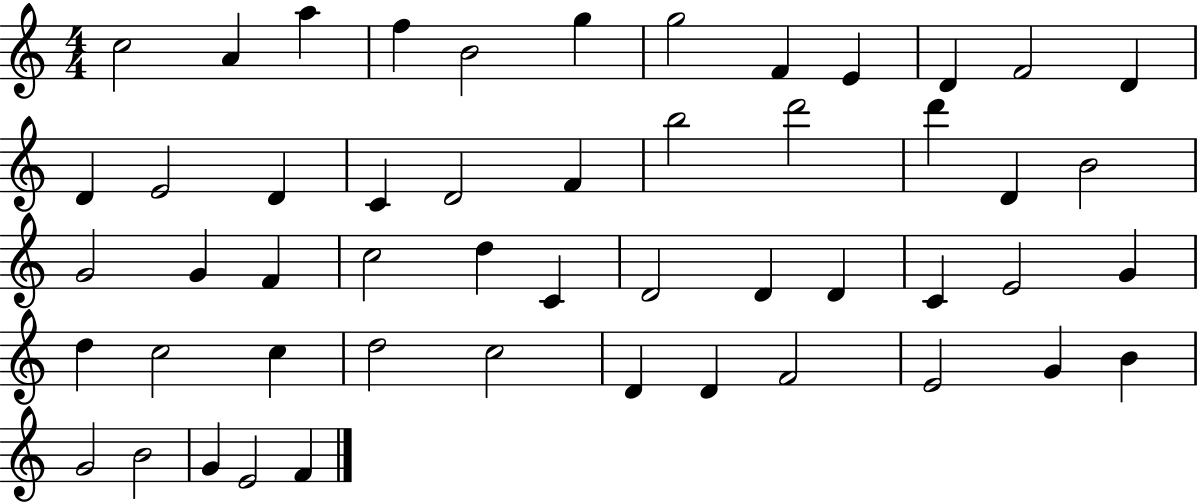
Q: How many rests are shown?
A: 0